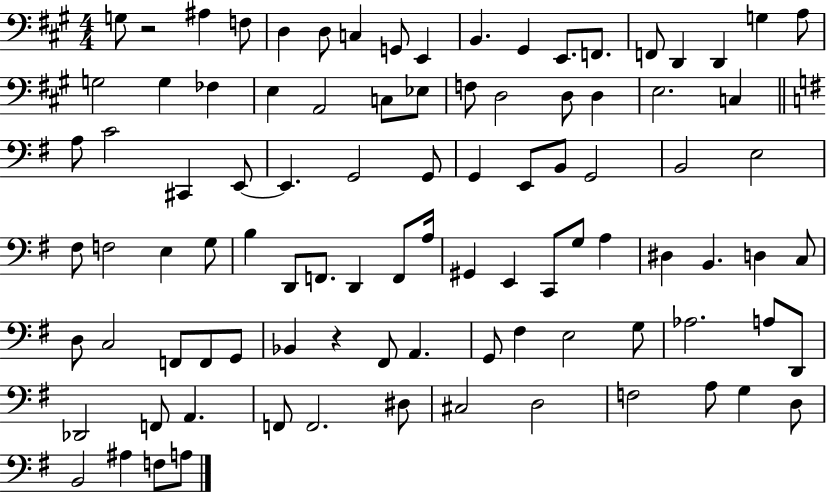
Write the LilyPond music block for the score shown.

{
  \clef bass
  \numericTimeSignature
  \time 4/4
  \key a \major
  g8 r2 ais4 f8 | d4 d8 c4 g,8 e,4 | b,4. gis,4 e,8. f,8. | f,8 d,4 d,4 g4 a8 | \break g2 g4 fes4 | e4 a,2 c8 ees8 | f8 d2 d8 d4 | e2. c4 | \break \bar "||" \break \key e \minor a8 c'2 cis,4 e,8~ | e,4. g,2 g,8 | g,4 e,8 b,8 g,2 | b,2 e2 | \break fis8 f2 e4 g8 | b4 d,8 f,8. d,4 f,8 a16 | gis,4 e,4 c,8 g8 a4 | dis4 b,4. d4 c8 | \break d8 c2 f,8 f,8 g,8 | bes,4 r4 fis,8 a,4. | g,8 fis4 e2 g8 | aes2. a8 d,8 | \break des,2 f,8 a,4. | f,8 f,2. dis8 | cis2 d2 | f2 a8 g4 d8 | \break b,2 ais4 f8 a8 | \bar "|."
}